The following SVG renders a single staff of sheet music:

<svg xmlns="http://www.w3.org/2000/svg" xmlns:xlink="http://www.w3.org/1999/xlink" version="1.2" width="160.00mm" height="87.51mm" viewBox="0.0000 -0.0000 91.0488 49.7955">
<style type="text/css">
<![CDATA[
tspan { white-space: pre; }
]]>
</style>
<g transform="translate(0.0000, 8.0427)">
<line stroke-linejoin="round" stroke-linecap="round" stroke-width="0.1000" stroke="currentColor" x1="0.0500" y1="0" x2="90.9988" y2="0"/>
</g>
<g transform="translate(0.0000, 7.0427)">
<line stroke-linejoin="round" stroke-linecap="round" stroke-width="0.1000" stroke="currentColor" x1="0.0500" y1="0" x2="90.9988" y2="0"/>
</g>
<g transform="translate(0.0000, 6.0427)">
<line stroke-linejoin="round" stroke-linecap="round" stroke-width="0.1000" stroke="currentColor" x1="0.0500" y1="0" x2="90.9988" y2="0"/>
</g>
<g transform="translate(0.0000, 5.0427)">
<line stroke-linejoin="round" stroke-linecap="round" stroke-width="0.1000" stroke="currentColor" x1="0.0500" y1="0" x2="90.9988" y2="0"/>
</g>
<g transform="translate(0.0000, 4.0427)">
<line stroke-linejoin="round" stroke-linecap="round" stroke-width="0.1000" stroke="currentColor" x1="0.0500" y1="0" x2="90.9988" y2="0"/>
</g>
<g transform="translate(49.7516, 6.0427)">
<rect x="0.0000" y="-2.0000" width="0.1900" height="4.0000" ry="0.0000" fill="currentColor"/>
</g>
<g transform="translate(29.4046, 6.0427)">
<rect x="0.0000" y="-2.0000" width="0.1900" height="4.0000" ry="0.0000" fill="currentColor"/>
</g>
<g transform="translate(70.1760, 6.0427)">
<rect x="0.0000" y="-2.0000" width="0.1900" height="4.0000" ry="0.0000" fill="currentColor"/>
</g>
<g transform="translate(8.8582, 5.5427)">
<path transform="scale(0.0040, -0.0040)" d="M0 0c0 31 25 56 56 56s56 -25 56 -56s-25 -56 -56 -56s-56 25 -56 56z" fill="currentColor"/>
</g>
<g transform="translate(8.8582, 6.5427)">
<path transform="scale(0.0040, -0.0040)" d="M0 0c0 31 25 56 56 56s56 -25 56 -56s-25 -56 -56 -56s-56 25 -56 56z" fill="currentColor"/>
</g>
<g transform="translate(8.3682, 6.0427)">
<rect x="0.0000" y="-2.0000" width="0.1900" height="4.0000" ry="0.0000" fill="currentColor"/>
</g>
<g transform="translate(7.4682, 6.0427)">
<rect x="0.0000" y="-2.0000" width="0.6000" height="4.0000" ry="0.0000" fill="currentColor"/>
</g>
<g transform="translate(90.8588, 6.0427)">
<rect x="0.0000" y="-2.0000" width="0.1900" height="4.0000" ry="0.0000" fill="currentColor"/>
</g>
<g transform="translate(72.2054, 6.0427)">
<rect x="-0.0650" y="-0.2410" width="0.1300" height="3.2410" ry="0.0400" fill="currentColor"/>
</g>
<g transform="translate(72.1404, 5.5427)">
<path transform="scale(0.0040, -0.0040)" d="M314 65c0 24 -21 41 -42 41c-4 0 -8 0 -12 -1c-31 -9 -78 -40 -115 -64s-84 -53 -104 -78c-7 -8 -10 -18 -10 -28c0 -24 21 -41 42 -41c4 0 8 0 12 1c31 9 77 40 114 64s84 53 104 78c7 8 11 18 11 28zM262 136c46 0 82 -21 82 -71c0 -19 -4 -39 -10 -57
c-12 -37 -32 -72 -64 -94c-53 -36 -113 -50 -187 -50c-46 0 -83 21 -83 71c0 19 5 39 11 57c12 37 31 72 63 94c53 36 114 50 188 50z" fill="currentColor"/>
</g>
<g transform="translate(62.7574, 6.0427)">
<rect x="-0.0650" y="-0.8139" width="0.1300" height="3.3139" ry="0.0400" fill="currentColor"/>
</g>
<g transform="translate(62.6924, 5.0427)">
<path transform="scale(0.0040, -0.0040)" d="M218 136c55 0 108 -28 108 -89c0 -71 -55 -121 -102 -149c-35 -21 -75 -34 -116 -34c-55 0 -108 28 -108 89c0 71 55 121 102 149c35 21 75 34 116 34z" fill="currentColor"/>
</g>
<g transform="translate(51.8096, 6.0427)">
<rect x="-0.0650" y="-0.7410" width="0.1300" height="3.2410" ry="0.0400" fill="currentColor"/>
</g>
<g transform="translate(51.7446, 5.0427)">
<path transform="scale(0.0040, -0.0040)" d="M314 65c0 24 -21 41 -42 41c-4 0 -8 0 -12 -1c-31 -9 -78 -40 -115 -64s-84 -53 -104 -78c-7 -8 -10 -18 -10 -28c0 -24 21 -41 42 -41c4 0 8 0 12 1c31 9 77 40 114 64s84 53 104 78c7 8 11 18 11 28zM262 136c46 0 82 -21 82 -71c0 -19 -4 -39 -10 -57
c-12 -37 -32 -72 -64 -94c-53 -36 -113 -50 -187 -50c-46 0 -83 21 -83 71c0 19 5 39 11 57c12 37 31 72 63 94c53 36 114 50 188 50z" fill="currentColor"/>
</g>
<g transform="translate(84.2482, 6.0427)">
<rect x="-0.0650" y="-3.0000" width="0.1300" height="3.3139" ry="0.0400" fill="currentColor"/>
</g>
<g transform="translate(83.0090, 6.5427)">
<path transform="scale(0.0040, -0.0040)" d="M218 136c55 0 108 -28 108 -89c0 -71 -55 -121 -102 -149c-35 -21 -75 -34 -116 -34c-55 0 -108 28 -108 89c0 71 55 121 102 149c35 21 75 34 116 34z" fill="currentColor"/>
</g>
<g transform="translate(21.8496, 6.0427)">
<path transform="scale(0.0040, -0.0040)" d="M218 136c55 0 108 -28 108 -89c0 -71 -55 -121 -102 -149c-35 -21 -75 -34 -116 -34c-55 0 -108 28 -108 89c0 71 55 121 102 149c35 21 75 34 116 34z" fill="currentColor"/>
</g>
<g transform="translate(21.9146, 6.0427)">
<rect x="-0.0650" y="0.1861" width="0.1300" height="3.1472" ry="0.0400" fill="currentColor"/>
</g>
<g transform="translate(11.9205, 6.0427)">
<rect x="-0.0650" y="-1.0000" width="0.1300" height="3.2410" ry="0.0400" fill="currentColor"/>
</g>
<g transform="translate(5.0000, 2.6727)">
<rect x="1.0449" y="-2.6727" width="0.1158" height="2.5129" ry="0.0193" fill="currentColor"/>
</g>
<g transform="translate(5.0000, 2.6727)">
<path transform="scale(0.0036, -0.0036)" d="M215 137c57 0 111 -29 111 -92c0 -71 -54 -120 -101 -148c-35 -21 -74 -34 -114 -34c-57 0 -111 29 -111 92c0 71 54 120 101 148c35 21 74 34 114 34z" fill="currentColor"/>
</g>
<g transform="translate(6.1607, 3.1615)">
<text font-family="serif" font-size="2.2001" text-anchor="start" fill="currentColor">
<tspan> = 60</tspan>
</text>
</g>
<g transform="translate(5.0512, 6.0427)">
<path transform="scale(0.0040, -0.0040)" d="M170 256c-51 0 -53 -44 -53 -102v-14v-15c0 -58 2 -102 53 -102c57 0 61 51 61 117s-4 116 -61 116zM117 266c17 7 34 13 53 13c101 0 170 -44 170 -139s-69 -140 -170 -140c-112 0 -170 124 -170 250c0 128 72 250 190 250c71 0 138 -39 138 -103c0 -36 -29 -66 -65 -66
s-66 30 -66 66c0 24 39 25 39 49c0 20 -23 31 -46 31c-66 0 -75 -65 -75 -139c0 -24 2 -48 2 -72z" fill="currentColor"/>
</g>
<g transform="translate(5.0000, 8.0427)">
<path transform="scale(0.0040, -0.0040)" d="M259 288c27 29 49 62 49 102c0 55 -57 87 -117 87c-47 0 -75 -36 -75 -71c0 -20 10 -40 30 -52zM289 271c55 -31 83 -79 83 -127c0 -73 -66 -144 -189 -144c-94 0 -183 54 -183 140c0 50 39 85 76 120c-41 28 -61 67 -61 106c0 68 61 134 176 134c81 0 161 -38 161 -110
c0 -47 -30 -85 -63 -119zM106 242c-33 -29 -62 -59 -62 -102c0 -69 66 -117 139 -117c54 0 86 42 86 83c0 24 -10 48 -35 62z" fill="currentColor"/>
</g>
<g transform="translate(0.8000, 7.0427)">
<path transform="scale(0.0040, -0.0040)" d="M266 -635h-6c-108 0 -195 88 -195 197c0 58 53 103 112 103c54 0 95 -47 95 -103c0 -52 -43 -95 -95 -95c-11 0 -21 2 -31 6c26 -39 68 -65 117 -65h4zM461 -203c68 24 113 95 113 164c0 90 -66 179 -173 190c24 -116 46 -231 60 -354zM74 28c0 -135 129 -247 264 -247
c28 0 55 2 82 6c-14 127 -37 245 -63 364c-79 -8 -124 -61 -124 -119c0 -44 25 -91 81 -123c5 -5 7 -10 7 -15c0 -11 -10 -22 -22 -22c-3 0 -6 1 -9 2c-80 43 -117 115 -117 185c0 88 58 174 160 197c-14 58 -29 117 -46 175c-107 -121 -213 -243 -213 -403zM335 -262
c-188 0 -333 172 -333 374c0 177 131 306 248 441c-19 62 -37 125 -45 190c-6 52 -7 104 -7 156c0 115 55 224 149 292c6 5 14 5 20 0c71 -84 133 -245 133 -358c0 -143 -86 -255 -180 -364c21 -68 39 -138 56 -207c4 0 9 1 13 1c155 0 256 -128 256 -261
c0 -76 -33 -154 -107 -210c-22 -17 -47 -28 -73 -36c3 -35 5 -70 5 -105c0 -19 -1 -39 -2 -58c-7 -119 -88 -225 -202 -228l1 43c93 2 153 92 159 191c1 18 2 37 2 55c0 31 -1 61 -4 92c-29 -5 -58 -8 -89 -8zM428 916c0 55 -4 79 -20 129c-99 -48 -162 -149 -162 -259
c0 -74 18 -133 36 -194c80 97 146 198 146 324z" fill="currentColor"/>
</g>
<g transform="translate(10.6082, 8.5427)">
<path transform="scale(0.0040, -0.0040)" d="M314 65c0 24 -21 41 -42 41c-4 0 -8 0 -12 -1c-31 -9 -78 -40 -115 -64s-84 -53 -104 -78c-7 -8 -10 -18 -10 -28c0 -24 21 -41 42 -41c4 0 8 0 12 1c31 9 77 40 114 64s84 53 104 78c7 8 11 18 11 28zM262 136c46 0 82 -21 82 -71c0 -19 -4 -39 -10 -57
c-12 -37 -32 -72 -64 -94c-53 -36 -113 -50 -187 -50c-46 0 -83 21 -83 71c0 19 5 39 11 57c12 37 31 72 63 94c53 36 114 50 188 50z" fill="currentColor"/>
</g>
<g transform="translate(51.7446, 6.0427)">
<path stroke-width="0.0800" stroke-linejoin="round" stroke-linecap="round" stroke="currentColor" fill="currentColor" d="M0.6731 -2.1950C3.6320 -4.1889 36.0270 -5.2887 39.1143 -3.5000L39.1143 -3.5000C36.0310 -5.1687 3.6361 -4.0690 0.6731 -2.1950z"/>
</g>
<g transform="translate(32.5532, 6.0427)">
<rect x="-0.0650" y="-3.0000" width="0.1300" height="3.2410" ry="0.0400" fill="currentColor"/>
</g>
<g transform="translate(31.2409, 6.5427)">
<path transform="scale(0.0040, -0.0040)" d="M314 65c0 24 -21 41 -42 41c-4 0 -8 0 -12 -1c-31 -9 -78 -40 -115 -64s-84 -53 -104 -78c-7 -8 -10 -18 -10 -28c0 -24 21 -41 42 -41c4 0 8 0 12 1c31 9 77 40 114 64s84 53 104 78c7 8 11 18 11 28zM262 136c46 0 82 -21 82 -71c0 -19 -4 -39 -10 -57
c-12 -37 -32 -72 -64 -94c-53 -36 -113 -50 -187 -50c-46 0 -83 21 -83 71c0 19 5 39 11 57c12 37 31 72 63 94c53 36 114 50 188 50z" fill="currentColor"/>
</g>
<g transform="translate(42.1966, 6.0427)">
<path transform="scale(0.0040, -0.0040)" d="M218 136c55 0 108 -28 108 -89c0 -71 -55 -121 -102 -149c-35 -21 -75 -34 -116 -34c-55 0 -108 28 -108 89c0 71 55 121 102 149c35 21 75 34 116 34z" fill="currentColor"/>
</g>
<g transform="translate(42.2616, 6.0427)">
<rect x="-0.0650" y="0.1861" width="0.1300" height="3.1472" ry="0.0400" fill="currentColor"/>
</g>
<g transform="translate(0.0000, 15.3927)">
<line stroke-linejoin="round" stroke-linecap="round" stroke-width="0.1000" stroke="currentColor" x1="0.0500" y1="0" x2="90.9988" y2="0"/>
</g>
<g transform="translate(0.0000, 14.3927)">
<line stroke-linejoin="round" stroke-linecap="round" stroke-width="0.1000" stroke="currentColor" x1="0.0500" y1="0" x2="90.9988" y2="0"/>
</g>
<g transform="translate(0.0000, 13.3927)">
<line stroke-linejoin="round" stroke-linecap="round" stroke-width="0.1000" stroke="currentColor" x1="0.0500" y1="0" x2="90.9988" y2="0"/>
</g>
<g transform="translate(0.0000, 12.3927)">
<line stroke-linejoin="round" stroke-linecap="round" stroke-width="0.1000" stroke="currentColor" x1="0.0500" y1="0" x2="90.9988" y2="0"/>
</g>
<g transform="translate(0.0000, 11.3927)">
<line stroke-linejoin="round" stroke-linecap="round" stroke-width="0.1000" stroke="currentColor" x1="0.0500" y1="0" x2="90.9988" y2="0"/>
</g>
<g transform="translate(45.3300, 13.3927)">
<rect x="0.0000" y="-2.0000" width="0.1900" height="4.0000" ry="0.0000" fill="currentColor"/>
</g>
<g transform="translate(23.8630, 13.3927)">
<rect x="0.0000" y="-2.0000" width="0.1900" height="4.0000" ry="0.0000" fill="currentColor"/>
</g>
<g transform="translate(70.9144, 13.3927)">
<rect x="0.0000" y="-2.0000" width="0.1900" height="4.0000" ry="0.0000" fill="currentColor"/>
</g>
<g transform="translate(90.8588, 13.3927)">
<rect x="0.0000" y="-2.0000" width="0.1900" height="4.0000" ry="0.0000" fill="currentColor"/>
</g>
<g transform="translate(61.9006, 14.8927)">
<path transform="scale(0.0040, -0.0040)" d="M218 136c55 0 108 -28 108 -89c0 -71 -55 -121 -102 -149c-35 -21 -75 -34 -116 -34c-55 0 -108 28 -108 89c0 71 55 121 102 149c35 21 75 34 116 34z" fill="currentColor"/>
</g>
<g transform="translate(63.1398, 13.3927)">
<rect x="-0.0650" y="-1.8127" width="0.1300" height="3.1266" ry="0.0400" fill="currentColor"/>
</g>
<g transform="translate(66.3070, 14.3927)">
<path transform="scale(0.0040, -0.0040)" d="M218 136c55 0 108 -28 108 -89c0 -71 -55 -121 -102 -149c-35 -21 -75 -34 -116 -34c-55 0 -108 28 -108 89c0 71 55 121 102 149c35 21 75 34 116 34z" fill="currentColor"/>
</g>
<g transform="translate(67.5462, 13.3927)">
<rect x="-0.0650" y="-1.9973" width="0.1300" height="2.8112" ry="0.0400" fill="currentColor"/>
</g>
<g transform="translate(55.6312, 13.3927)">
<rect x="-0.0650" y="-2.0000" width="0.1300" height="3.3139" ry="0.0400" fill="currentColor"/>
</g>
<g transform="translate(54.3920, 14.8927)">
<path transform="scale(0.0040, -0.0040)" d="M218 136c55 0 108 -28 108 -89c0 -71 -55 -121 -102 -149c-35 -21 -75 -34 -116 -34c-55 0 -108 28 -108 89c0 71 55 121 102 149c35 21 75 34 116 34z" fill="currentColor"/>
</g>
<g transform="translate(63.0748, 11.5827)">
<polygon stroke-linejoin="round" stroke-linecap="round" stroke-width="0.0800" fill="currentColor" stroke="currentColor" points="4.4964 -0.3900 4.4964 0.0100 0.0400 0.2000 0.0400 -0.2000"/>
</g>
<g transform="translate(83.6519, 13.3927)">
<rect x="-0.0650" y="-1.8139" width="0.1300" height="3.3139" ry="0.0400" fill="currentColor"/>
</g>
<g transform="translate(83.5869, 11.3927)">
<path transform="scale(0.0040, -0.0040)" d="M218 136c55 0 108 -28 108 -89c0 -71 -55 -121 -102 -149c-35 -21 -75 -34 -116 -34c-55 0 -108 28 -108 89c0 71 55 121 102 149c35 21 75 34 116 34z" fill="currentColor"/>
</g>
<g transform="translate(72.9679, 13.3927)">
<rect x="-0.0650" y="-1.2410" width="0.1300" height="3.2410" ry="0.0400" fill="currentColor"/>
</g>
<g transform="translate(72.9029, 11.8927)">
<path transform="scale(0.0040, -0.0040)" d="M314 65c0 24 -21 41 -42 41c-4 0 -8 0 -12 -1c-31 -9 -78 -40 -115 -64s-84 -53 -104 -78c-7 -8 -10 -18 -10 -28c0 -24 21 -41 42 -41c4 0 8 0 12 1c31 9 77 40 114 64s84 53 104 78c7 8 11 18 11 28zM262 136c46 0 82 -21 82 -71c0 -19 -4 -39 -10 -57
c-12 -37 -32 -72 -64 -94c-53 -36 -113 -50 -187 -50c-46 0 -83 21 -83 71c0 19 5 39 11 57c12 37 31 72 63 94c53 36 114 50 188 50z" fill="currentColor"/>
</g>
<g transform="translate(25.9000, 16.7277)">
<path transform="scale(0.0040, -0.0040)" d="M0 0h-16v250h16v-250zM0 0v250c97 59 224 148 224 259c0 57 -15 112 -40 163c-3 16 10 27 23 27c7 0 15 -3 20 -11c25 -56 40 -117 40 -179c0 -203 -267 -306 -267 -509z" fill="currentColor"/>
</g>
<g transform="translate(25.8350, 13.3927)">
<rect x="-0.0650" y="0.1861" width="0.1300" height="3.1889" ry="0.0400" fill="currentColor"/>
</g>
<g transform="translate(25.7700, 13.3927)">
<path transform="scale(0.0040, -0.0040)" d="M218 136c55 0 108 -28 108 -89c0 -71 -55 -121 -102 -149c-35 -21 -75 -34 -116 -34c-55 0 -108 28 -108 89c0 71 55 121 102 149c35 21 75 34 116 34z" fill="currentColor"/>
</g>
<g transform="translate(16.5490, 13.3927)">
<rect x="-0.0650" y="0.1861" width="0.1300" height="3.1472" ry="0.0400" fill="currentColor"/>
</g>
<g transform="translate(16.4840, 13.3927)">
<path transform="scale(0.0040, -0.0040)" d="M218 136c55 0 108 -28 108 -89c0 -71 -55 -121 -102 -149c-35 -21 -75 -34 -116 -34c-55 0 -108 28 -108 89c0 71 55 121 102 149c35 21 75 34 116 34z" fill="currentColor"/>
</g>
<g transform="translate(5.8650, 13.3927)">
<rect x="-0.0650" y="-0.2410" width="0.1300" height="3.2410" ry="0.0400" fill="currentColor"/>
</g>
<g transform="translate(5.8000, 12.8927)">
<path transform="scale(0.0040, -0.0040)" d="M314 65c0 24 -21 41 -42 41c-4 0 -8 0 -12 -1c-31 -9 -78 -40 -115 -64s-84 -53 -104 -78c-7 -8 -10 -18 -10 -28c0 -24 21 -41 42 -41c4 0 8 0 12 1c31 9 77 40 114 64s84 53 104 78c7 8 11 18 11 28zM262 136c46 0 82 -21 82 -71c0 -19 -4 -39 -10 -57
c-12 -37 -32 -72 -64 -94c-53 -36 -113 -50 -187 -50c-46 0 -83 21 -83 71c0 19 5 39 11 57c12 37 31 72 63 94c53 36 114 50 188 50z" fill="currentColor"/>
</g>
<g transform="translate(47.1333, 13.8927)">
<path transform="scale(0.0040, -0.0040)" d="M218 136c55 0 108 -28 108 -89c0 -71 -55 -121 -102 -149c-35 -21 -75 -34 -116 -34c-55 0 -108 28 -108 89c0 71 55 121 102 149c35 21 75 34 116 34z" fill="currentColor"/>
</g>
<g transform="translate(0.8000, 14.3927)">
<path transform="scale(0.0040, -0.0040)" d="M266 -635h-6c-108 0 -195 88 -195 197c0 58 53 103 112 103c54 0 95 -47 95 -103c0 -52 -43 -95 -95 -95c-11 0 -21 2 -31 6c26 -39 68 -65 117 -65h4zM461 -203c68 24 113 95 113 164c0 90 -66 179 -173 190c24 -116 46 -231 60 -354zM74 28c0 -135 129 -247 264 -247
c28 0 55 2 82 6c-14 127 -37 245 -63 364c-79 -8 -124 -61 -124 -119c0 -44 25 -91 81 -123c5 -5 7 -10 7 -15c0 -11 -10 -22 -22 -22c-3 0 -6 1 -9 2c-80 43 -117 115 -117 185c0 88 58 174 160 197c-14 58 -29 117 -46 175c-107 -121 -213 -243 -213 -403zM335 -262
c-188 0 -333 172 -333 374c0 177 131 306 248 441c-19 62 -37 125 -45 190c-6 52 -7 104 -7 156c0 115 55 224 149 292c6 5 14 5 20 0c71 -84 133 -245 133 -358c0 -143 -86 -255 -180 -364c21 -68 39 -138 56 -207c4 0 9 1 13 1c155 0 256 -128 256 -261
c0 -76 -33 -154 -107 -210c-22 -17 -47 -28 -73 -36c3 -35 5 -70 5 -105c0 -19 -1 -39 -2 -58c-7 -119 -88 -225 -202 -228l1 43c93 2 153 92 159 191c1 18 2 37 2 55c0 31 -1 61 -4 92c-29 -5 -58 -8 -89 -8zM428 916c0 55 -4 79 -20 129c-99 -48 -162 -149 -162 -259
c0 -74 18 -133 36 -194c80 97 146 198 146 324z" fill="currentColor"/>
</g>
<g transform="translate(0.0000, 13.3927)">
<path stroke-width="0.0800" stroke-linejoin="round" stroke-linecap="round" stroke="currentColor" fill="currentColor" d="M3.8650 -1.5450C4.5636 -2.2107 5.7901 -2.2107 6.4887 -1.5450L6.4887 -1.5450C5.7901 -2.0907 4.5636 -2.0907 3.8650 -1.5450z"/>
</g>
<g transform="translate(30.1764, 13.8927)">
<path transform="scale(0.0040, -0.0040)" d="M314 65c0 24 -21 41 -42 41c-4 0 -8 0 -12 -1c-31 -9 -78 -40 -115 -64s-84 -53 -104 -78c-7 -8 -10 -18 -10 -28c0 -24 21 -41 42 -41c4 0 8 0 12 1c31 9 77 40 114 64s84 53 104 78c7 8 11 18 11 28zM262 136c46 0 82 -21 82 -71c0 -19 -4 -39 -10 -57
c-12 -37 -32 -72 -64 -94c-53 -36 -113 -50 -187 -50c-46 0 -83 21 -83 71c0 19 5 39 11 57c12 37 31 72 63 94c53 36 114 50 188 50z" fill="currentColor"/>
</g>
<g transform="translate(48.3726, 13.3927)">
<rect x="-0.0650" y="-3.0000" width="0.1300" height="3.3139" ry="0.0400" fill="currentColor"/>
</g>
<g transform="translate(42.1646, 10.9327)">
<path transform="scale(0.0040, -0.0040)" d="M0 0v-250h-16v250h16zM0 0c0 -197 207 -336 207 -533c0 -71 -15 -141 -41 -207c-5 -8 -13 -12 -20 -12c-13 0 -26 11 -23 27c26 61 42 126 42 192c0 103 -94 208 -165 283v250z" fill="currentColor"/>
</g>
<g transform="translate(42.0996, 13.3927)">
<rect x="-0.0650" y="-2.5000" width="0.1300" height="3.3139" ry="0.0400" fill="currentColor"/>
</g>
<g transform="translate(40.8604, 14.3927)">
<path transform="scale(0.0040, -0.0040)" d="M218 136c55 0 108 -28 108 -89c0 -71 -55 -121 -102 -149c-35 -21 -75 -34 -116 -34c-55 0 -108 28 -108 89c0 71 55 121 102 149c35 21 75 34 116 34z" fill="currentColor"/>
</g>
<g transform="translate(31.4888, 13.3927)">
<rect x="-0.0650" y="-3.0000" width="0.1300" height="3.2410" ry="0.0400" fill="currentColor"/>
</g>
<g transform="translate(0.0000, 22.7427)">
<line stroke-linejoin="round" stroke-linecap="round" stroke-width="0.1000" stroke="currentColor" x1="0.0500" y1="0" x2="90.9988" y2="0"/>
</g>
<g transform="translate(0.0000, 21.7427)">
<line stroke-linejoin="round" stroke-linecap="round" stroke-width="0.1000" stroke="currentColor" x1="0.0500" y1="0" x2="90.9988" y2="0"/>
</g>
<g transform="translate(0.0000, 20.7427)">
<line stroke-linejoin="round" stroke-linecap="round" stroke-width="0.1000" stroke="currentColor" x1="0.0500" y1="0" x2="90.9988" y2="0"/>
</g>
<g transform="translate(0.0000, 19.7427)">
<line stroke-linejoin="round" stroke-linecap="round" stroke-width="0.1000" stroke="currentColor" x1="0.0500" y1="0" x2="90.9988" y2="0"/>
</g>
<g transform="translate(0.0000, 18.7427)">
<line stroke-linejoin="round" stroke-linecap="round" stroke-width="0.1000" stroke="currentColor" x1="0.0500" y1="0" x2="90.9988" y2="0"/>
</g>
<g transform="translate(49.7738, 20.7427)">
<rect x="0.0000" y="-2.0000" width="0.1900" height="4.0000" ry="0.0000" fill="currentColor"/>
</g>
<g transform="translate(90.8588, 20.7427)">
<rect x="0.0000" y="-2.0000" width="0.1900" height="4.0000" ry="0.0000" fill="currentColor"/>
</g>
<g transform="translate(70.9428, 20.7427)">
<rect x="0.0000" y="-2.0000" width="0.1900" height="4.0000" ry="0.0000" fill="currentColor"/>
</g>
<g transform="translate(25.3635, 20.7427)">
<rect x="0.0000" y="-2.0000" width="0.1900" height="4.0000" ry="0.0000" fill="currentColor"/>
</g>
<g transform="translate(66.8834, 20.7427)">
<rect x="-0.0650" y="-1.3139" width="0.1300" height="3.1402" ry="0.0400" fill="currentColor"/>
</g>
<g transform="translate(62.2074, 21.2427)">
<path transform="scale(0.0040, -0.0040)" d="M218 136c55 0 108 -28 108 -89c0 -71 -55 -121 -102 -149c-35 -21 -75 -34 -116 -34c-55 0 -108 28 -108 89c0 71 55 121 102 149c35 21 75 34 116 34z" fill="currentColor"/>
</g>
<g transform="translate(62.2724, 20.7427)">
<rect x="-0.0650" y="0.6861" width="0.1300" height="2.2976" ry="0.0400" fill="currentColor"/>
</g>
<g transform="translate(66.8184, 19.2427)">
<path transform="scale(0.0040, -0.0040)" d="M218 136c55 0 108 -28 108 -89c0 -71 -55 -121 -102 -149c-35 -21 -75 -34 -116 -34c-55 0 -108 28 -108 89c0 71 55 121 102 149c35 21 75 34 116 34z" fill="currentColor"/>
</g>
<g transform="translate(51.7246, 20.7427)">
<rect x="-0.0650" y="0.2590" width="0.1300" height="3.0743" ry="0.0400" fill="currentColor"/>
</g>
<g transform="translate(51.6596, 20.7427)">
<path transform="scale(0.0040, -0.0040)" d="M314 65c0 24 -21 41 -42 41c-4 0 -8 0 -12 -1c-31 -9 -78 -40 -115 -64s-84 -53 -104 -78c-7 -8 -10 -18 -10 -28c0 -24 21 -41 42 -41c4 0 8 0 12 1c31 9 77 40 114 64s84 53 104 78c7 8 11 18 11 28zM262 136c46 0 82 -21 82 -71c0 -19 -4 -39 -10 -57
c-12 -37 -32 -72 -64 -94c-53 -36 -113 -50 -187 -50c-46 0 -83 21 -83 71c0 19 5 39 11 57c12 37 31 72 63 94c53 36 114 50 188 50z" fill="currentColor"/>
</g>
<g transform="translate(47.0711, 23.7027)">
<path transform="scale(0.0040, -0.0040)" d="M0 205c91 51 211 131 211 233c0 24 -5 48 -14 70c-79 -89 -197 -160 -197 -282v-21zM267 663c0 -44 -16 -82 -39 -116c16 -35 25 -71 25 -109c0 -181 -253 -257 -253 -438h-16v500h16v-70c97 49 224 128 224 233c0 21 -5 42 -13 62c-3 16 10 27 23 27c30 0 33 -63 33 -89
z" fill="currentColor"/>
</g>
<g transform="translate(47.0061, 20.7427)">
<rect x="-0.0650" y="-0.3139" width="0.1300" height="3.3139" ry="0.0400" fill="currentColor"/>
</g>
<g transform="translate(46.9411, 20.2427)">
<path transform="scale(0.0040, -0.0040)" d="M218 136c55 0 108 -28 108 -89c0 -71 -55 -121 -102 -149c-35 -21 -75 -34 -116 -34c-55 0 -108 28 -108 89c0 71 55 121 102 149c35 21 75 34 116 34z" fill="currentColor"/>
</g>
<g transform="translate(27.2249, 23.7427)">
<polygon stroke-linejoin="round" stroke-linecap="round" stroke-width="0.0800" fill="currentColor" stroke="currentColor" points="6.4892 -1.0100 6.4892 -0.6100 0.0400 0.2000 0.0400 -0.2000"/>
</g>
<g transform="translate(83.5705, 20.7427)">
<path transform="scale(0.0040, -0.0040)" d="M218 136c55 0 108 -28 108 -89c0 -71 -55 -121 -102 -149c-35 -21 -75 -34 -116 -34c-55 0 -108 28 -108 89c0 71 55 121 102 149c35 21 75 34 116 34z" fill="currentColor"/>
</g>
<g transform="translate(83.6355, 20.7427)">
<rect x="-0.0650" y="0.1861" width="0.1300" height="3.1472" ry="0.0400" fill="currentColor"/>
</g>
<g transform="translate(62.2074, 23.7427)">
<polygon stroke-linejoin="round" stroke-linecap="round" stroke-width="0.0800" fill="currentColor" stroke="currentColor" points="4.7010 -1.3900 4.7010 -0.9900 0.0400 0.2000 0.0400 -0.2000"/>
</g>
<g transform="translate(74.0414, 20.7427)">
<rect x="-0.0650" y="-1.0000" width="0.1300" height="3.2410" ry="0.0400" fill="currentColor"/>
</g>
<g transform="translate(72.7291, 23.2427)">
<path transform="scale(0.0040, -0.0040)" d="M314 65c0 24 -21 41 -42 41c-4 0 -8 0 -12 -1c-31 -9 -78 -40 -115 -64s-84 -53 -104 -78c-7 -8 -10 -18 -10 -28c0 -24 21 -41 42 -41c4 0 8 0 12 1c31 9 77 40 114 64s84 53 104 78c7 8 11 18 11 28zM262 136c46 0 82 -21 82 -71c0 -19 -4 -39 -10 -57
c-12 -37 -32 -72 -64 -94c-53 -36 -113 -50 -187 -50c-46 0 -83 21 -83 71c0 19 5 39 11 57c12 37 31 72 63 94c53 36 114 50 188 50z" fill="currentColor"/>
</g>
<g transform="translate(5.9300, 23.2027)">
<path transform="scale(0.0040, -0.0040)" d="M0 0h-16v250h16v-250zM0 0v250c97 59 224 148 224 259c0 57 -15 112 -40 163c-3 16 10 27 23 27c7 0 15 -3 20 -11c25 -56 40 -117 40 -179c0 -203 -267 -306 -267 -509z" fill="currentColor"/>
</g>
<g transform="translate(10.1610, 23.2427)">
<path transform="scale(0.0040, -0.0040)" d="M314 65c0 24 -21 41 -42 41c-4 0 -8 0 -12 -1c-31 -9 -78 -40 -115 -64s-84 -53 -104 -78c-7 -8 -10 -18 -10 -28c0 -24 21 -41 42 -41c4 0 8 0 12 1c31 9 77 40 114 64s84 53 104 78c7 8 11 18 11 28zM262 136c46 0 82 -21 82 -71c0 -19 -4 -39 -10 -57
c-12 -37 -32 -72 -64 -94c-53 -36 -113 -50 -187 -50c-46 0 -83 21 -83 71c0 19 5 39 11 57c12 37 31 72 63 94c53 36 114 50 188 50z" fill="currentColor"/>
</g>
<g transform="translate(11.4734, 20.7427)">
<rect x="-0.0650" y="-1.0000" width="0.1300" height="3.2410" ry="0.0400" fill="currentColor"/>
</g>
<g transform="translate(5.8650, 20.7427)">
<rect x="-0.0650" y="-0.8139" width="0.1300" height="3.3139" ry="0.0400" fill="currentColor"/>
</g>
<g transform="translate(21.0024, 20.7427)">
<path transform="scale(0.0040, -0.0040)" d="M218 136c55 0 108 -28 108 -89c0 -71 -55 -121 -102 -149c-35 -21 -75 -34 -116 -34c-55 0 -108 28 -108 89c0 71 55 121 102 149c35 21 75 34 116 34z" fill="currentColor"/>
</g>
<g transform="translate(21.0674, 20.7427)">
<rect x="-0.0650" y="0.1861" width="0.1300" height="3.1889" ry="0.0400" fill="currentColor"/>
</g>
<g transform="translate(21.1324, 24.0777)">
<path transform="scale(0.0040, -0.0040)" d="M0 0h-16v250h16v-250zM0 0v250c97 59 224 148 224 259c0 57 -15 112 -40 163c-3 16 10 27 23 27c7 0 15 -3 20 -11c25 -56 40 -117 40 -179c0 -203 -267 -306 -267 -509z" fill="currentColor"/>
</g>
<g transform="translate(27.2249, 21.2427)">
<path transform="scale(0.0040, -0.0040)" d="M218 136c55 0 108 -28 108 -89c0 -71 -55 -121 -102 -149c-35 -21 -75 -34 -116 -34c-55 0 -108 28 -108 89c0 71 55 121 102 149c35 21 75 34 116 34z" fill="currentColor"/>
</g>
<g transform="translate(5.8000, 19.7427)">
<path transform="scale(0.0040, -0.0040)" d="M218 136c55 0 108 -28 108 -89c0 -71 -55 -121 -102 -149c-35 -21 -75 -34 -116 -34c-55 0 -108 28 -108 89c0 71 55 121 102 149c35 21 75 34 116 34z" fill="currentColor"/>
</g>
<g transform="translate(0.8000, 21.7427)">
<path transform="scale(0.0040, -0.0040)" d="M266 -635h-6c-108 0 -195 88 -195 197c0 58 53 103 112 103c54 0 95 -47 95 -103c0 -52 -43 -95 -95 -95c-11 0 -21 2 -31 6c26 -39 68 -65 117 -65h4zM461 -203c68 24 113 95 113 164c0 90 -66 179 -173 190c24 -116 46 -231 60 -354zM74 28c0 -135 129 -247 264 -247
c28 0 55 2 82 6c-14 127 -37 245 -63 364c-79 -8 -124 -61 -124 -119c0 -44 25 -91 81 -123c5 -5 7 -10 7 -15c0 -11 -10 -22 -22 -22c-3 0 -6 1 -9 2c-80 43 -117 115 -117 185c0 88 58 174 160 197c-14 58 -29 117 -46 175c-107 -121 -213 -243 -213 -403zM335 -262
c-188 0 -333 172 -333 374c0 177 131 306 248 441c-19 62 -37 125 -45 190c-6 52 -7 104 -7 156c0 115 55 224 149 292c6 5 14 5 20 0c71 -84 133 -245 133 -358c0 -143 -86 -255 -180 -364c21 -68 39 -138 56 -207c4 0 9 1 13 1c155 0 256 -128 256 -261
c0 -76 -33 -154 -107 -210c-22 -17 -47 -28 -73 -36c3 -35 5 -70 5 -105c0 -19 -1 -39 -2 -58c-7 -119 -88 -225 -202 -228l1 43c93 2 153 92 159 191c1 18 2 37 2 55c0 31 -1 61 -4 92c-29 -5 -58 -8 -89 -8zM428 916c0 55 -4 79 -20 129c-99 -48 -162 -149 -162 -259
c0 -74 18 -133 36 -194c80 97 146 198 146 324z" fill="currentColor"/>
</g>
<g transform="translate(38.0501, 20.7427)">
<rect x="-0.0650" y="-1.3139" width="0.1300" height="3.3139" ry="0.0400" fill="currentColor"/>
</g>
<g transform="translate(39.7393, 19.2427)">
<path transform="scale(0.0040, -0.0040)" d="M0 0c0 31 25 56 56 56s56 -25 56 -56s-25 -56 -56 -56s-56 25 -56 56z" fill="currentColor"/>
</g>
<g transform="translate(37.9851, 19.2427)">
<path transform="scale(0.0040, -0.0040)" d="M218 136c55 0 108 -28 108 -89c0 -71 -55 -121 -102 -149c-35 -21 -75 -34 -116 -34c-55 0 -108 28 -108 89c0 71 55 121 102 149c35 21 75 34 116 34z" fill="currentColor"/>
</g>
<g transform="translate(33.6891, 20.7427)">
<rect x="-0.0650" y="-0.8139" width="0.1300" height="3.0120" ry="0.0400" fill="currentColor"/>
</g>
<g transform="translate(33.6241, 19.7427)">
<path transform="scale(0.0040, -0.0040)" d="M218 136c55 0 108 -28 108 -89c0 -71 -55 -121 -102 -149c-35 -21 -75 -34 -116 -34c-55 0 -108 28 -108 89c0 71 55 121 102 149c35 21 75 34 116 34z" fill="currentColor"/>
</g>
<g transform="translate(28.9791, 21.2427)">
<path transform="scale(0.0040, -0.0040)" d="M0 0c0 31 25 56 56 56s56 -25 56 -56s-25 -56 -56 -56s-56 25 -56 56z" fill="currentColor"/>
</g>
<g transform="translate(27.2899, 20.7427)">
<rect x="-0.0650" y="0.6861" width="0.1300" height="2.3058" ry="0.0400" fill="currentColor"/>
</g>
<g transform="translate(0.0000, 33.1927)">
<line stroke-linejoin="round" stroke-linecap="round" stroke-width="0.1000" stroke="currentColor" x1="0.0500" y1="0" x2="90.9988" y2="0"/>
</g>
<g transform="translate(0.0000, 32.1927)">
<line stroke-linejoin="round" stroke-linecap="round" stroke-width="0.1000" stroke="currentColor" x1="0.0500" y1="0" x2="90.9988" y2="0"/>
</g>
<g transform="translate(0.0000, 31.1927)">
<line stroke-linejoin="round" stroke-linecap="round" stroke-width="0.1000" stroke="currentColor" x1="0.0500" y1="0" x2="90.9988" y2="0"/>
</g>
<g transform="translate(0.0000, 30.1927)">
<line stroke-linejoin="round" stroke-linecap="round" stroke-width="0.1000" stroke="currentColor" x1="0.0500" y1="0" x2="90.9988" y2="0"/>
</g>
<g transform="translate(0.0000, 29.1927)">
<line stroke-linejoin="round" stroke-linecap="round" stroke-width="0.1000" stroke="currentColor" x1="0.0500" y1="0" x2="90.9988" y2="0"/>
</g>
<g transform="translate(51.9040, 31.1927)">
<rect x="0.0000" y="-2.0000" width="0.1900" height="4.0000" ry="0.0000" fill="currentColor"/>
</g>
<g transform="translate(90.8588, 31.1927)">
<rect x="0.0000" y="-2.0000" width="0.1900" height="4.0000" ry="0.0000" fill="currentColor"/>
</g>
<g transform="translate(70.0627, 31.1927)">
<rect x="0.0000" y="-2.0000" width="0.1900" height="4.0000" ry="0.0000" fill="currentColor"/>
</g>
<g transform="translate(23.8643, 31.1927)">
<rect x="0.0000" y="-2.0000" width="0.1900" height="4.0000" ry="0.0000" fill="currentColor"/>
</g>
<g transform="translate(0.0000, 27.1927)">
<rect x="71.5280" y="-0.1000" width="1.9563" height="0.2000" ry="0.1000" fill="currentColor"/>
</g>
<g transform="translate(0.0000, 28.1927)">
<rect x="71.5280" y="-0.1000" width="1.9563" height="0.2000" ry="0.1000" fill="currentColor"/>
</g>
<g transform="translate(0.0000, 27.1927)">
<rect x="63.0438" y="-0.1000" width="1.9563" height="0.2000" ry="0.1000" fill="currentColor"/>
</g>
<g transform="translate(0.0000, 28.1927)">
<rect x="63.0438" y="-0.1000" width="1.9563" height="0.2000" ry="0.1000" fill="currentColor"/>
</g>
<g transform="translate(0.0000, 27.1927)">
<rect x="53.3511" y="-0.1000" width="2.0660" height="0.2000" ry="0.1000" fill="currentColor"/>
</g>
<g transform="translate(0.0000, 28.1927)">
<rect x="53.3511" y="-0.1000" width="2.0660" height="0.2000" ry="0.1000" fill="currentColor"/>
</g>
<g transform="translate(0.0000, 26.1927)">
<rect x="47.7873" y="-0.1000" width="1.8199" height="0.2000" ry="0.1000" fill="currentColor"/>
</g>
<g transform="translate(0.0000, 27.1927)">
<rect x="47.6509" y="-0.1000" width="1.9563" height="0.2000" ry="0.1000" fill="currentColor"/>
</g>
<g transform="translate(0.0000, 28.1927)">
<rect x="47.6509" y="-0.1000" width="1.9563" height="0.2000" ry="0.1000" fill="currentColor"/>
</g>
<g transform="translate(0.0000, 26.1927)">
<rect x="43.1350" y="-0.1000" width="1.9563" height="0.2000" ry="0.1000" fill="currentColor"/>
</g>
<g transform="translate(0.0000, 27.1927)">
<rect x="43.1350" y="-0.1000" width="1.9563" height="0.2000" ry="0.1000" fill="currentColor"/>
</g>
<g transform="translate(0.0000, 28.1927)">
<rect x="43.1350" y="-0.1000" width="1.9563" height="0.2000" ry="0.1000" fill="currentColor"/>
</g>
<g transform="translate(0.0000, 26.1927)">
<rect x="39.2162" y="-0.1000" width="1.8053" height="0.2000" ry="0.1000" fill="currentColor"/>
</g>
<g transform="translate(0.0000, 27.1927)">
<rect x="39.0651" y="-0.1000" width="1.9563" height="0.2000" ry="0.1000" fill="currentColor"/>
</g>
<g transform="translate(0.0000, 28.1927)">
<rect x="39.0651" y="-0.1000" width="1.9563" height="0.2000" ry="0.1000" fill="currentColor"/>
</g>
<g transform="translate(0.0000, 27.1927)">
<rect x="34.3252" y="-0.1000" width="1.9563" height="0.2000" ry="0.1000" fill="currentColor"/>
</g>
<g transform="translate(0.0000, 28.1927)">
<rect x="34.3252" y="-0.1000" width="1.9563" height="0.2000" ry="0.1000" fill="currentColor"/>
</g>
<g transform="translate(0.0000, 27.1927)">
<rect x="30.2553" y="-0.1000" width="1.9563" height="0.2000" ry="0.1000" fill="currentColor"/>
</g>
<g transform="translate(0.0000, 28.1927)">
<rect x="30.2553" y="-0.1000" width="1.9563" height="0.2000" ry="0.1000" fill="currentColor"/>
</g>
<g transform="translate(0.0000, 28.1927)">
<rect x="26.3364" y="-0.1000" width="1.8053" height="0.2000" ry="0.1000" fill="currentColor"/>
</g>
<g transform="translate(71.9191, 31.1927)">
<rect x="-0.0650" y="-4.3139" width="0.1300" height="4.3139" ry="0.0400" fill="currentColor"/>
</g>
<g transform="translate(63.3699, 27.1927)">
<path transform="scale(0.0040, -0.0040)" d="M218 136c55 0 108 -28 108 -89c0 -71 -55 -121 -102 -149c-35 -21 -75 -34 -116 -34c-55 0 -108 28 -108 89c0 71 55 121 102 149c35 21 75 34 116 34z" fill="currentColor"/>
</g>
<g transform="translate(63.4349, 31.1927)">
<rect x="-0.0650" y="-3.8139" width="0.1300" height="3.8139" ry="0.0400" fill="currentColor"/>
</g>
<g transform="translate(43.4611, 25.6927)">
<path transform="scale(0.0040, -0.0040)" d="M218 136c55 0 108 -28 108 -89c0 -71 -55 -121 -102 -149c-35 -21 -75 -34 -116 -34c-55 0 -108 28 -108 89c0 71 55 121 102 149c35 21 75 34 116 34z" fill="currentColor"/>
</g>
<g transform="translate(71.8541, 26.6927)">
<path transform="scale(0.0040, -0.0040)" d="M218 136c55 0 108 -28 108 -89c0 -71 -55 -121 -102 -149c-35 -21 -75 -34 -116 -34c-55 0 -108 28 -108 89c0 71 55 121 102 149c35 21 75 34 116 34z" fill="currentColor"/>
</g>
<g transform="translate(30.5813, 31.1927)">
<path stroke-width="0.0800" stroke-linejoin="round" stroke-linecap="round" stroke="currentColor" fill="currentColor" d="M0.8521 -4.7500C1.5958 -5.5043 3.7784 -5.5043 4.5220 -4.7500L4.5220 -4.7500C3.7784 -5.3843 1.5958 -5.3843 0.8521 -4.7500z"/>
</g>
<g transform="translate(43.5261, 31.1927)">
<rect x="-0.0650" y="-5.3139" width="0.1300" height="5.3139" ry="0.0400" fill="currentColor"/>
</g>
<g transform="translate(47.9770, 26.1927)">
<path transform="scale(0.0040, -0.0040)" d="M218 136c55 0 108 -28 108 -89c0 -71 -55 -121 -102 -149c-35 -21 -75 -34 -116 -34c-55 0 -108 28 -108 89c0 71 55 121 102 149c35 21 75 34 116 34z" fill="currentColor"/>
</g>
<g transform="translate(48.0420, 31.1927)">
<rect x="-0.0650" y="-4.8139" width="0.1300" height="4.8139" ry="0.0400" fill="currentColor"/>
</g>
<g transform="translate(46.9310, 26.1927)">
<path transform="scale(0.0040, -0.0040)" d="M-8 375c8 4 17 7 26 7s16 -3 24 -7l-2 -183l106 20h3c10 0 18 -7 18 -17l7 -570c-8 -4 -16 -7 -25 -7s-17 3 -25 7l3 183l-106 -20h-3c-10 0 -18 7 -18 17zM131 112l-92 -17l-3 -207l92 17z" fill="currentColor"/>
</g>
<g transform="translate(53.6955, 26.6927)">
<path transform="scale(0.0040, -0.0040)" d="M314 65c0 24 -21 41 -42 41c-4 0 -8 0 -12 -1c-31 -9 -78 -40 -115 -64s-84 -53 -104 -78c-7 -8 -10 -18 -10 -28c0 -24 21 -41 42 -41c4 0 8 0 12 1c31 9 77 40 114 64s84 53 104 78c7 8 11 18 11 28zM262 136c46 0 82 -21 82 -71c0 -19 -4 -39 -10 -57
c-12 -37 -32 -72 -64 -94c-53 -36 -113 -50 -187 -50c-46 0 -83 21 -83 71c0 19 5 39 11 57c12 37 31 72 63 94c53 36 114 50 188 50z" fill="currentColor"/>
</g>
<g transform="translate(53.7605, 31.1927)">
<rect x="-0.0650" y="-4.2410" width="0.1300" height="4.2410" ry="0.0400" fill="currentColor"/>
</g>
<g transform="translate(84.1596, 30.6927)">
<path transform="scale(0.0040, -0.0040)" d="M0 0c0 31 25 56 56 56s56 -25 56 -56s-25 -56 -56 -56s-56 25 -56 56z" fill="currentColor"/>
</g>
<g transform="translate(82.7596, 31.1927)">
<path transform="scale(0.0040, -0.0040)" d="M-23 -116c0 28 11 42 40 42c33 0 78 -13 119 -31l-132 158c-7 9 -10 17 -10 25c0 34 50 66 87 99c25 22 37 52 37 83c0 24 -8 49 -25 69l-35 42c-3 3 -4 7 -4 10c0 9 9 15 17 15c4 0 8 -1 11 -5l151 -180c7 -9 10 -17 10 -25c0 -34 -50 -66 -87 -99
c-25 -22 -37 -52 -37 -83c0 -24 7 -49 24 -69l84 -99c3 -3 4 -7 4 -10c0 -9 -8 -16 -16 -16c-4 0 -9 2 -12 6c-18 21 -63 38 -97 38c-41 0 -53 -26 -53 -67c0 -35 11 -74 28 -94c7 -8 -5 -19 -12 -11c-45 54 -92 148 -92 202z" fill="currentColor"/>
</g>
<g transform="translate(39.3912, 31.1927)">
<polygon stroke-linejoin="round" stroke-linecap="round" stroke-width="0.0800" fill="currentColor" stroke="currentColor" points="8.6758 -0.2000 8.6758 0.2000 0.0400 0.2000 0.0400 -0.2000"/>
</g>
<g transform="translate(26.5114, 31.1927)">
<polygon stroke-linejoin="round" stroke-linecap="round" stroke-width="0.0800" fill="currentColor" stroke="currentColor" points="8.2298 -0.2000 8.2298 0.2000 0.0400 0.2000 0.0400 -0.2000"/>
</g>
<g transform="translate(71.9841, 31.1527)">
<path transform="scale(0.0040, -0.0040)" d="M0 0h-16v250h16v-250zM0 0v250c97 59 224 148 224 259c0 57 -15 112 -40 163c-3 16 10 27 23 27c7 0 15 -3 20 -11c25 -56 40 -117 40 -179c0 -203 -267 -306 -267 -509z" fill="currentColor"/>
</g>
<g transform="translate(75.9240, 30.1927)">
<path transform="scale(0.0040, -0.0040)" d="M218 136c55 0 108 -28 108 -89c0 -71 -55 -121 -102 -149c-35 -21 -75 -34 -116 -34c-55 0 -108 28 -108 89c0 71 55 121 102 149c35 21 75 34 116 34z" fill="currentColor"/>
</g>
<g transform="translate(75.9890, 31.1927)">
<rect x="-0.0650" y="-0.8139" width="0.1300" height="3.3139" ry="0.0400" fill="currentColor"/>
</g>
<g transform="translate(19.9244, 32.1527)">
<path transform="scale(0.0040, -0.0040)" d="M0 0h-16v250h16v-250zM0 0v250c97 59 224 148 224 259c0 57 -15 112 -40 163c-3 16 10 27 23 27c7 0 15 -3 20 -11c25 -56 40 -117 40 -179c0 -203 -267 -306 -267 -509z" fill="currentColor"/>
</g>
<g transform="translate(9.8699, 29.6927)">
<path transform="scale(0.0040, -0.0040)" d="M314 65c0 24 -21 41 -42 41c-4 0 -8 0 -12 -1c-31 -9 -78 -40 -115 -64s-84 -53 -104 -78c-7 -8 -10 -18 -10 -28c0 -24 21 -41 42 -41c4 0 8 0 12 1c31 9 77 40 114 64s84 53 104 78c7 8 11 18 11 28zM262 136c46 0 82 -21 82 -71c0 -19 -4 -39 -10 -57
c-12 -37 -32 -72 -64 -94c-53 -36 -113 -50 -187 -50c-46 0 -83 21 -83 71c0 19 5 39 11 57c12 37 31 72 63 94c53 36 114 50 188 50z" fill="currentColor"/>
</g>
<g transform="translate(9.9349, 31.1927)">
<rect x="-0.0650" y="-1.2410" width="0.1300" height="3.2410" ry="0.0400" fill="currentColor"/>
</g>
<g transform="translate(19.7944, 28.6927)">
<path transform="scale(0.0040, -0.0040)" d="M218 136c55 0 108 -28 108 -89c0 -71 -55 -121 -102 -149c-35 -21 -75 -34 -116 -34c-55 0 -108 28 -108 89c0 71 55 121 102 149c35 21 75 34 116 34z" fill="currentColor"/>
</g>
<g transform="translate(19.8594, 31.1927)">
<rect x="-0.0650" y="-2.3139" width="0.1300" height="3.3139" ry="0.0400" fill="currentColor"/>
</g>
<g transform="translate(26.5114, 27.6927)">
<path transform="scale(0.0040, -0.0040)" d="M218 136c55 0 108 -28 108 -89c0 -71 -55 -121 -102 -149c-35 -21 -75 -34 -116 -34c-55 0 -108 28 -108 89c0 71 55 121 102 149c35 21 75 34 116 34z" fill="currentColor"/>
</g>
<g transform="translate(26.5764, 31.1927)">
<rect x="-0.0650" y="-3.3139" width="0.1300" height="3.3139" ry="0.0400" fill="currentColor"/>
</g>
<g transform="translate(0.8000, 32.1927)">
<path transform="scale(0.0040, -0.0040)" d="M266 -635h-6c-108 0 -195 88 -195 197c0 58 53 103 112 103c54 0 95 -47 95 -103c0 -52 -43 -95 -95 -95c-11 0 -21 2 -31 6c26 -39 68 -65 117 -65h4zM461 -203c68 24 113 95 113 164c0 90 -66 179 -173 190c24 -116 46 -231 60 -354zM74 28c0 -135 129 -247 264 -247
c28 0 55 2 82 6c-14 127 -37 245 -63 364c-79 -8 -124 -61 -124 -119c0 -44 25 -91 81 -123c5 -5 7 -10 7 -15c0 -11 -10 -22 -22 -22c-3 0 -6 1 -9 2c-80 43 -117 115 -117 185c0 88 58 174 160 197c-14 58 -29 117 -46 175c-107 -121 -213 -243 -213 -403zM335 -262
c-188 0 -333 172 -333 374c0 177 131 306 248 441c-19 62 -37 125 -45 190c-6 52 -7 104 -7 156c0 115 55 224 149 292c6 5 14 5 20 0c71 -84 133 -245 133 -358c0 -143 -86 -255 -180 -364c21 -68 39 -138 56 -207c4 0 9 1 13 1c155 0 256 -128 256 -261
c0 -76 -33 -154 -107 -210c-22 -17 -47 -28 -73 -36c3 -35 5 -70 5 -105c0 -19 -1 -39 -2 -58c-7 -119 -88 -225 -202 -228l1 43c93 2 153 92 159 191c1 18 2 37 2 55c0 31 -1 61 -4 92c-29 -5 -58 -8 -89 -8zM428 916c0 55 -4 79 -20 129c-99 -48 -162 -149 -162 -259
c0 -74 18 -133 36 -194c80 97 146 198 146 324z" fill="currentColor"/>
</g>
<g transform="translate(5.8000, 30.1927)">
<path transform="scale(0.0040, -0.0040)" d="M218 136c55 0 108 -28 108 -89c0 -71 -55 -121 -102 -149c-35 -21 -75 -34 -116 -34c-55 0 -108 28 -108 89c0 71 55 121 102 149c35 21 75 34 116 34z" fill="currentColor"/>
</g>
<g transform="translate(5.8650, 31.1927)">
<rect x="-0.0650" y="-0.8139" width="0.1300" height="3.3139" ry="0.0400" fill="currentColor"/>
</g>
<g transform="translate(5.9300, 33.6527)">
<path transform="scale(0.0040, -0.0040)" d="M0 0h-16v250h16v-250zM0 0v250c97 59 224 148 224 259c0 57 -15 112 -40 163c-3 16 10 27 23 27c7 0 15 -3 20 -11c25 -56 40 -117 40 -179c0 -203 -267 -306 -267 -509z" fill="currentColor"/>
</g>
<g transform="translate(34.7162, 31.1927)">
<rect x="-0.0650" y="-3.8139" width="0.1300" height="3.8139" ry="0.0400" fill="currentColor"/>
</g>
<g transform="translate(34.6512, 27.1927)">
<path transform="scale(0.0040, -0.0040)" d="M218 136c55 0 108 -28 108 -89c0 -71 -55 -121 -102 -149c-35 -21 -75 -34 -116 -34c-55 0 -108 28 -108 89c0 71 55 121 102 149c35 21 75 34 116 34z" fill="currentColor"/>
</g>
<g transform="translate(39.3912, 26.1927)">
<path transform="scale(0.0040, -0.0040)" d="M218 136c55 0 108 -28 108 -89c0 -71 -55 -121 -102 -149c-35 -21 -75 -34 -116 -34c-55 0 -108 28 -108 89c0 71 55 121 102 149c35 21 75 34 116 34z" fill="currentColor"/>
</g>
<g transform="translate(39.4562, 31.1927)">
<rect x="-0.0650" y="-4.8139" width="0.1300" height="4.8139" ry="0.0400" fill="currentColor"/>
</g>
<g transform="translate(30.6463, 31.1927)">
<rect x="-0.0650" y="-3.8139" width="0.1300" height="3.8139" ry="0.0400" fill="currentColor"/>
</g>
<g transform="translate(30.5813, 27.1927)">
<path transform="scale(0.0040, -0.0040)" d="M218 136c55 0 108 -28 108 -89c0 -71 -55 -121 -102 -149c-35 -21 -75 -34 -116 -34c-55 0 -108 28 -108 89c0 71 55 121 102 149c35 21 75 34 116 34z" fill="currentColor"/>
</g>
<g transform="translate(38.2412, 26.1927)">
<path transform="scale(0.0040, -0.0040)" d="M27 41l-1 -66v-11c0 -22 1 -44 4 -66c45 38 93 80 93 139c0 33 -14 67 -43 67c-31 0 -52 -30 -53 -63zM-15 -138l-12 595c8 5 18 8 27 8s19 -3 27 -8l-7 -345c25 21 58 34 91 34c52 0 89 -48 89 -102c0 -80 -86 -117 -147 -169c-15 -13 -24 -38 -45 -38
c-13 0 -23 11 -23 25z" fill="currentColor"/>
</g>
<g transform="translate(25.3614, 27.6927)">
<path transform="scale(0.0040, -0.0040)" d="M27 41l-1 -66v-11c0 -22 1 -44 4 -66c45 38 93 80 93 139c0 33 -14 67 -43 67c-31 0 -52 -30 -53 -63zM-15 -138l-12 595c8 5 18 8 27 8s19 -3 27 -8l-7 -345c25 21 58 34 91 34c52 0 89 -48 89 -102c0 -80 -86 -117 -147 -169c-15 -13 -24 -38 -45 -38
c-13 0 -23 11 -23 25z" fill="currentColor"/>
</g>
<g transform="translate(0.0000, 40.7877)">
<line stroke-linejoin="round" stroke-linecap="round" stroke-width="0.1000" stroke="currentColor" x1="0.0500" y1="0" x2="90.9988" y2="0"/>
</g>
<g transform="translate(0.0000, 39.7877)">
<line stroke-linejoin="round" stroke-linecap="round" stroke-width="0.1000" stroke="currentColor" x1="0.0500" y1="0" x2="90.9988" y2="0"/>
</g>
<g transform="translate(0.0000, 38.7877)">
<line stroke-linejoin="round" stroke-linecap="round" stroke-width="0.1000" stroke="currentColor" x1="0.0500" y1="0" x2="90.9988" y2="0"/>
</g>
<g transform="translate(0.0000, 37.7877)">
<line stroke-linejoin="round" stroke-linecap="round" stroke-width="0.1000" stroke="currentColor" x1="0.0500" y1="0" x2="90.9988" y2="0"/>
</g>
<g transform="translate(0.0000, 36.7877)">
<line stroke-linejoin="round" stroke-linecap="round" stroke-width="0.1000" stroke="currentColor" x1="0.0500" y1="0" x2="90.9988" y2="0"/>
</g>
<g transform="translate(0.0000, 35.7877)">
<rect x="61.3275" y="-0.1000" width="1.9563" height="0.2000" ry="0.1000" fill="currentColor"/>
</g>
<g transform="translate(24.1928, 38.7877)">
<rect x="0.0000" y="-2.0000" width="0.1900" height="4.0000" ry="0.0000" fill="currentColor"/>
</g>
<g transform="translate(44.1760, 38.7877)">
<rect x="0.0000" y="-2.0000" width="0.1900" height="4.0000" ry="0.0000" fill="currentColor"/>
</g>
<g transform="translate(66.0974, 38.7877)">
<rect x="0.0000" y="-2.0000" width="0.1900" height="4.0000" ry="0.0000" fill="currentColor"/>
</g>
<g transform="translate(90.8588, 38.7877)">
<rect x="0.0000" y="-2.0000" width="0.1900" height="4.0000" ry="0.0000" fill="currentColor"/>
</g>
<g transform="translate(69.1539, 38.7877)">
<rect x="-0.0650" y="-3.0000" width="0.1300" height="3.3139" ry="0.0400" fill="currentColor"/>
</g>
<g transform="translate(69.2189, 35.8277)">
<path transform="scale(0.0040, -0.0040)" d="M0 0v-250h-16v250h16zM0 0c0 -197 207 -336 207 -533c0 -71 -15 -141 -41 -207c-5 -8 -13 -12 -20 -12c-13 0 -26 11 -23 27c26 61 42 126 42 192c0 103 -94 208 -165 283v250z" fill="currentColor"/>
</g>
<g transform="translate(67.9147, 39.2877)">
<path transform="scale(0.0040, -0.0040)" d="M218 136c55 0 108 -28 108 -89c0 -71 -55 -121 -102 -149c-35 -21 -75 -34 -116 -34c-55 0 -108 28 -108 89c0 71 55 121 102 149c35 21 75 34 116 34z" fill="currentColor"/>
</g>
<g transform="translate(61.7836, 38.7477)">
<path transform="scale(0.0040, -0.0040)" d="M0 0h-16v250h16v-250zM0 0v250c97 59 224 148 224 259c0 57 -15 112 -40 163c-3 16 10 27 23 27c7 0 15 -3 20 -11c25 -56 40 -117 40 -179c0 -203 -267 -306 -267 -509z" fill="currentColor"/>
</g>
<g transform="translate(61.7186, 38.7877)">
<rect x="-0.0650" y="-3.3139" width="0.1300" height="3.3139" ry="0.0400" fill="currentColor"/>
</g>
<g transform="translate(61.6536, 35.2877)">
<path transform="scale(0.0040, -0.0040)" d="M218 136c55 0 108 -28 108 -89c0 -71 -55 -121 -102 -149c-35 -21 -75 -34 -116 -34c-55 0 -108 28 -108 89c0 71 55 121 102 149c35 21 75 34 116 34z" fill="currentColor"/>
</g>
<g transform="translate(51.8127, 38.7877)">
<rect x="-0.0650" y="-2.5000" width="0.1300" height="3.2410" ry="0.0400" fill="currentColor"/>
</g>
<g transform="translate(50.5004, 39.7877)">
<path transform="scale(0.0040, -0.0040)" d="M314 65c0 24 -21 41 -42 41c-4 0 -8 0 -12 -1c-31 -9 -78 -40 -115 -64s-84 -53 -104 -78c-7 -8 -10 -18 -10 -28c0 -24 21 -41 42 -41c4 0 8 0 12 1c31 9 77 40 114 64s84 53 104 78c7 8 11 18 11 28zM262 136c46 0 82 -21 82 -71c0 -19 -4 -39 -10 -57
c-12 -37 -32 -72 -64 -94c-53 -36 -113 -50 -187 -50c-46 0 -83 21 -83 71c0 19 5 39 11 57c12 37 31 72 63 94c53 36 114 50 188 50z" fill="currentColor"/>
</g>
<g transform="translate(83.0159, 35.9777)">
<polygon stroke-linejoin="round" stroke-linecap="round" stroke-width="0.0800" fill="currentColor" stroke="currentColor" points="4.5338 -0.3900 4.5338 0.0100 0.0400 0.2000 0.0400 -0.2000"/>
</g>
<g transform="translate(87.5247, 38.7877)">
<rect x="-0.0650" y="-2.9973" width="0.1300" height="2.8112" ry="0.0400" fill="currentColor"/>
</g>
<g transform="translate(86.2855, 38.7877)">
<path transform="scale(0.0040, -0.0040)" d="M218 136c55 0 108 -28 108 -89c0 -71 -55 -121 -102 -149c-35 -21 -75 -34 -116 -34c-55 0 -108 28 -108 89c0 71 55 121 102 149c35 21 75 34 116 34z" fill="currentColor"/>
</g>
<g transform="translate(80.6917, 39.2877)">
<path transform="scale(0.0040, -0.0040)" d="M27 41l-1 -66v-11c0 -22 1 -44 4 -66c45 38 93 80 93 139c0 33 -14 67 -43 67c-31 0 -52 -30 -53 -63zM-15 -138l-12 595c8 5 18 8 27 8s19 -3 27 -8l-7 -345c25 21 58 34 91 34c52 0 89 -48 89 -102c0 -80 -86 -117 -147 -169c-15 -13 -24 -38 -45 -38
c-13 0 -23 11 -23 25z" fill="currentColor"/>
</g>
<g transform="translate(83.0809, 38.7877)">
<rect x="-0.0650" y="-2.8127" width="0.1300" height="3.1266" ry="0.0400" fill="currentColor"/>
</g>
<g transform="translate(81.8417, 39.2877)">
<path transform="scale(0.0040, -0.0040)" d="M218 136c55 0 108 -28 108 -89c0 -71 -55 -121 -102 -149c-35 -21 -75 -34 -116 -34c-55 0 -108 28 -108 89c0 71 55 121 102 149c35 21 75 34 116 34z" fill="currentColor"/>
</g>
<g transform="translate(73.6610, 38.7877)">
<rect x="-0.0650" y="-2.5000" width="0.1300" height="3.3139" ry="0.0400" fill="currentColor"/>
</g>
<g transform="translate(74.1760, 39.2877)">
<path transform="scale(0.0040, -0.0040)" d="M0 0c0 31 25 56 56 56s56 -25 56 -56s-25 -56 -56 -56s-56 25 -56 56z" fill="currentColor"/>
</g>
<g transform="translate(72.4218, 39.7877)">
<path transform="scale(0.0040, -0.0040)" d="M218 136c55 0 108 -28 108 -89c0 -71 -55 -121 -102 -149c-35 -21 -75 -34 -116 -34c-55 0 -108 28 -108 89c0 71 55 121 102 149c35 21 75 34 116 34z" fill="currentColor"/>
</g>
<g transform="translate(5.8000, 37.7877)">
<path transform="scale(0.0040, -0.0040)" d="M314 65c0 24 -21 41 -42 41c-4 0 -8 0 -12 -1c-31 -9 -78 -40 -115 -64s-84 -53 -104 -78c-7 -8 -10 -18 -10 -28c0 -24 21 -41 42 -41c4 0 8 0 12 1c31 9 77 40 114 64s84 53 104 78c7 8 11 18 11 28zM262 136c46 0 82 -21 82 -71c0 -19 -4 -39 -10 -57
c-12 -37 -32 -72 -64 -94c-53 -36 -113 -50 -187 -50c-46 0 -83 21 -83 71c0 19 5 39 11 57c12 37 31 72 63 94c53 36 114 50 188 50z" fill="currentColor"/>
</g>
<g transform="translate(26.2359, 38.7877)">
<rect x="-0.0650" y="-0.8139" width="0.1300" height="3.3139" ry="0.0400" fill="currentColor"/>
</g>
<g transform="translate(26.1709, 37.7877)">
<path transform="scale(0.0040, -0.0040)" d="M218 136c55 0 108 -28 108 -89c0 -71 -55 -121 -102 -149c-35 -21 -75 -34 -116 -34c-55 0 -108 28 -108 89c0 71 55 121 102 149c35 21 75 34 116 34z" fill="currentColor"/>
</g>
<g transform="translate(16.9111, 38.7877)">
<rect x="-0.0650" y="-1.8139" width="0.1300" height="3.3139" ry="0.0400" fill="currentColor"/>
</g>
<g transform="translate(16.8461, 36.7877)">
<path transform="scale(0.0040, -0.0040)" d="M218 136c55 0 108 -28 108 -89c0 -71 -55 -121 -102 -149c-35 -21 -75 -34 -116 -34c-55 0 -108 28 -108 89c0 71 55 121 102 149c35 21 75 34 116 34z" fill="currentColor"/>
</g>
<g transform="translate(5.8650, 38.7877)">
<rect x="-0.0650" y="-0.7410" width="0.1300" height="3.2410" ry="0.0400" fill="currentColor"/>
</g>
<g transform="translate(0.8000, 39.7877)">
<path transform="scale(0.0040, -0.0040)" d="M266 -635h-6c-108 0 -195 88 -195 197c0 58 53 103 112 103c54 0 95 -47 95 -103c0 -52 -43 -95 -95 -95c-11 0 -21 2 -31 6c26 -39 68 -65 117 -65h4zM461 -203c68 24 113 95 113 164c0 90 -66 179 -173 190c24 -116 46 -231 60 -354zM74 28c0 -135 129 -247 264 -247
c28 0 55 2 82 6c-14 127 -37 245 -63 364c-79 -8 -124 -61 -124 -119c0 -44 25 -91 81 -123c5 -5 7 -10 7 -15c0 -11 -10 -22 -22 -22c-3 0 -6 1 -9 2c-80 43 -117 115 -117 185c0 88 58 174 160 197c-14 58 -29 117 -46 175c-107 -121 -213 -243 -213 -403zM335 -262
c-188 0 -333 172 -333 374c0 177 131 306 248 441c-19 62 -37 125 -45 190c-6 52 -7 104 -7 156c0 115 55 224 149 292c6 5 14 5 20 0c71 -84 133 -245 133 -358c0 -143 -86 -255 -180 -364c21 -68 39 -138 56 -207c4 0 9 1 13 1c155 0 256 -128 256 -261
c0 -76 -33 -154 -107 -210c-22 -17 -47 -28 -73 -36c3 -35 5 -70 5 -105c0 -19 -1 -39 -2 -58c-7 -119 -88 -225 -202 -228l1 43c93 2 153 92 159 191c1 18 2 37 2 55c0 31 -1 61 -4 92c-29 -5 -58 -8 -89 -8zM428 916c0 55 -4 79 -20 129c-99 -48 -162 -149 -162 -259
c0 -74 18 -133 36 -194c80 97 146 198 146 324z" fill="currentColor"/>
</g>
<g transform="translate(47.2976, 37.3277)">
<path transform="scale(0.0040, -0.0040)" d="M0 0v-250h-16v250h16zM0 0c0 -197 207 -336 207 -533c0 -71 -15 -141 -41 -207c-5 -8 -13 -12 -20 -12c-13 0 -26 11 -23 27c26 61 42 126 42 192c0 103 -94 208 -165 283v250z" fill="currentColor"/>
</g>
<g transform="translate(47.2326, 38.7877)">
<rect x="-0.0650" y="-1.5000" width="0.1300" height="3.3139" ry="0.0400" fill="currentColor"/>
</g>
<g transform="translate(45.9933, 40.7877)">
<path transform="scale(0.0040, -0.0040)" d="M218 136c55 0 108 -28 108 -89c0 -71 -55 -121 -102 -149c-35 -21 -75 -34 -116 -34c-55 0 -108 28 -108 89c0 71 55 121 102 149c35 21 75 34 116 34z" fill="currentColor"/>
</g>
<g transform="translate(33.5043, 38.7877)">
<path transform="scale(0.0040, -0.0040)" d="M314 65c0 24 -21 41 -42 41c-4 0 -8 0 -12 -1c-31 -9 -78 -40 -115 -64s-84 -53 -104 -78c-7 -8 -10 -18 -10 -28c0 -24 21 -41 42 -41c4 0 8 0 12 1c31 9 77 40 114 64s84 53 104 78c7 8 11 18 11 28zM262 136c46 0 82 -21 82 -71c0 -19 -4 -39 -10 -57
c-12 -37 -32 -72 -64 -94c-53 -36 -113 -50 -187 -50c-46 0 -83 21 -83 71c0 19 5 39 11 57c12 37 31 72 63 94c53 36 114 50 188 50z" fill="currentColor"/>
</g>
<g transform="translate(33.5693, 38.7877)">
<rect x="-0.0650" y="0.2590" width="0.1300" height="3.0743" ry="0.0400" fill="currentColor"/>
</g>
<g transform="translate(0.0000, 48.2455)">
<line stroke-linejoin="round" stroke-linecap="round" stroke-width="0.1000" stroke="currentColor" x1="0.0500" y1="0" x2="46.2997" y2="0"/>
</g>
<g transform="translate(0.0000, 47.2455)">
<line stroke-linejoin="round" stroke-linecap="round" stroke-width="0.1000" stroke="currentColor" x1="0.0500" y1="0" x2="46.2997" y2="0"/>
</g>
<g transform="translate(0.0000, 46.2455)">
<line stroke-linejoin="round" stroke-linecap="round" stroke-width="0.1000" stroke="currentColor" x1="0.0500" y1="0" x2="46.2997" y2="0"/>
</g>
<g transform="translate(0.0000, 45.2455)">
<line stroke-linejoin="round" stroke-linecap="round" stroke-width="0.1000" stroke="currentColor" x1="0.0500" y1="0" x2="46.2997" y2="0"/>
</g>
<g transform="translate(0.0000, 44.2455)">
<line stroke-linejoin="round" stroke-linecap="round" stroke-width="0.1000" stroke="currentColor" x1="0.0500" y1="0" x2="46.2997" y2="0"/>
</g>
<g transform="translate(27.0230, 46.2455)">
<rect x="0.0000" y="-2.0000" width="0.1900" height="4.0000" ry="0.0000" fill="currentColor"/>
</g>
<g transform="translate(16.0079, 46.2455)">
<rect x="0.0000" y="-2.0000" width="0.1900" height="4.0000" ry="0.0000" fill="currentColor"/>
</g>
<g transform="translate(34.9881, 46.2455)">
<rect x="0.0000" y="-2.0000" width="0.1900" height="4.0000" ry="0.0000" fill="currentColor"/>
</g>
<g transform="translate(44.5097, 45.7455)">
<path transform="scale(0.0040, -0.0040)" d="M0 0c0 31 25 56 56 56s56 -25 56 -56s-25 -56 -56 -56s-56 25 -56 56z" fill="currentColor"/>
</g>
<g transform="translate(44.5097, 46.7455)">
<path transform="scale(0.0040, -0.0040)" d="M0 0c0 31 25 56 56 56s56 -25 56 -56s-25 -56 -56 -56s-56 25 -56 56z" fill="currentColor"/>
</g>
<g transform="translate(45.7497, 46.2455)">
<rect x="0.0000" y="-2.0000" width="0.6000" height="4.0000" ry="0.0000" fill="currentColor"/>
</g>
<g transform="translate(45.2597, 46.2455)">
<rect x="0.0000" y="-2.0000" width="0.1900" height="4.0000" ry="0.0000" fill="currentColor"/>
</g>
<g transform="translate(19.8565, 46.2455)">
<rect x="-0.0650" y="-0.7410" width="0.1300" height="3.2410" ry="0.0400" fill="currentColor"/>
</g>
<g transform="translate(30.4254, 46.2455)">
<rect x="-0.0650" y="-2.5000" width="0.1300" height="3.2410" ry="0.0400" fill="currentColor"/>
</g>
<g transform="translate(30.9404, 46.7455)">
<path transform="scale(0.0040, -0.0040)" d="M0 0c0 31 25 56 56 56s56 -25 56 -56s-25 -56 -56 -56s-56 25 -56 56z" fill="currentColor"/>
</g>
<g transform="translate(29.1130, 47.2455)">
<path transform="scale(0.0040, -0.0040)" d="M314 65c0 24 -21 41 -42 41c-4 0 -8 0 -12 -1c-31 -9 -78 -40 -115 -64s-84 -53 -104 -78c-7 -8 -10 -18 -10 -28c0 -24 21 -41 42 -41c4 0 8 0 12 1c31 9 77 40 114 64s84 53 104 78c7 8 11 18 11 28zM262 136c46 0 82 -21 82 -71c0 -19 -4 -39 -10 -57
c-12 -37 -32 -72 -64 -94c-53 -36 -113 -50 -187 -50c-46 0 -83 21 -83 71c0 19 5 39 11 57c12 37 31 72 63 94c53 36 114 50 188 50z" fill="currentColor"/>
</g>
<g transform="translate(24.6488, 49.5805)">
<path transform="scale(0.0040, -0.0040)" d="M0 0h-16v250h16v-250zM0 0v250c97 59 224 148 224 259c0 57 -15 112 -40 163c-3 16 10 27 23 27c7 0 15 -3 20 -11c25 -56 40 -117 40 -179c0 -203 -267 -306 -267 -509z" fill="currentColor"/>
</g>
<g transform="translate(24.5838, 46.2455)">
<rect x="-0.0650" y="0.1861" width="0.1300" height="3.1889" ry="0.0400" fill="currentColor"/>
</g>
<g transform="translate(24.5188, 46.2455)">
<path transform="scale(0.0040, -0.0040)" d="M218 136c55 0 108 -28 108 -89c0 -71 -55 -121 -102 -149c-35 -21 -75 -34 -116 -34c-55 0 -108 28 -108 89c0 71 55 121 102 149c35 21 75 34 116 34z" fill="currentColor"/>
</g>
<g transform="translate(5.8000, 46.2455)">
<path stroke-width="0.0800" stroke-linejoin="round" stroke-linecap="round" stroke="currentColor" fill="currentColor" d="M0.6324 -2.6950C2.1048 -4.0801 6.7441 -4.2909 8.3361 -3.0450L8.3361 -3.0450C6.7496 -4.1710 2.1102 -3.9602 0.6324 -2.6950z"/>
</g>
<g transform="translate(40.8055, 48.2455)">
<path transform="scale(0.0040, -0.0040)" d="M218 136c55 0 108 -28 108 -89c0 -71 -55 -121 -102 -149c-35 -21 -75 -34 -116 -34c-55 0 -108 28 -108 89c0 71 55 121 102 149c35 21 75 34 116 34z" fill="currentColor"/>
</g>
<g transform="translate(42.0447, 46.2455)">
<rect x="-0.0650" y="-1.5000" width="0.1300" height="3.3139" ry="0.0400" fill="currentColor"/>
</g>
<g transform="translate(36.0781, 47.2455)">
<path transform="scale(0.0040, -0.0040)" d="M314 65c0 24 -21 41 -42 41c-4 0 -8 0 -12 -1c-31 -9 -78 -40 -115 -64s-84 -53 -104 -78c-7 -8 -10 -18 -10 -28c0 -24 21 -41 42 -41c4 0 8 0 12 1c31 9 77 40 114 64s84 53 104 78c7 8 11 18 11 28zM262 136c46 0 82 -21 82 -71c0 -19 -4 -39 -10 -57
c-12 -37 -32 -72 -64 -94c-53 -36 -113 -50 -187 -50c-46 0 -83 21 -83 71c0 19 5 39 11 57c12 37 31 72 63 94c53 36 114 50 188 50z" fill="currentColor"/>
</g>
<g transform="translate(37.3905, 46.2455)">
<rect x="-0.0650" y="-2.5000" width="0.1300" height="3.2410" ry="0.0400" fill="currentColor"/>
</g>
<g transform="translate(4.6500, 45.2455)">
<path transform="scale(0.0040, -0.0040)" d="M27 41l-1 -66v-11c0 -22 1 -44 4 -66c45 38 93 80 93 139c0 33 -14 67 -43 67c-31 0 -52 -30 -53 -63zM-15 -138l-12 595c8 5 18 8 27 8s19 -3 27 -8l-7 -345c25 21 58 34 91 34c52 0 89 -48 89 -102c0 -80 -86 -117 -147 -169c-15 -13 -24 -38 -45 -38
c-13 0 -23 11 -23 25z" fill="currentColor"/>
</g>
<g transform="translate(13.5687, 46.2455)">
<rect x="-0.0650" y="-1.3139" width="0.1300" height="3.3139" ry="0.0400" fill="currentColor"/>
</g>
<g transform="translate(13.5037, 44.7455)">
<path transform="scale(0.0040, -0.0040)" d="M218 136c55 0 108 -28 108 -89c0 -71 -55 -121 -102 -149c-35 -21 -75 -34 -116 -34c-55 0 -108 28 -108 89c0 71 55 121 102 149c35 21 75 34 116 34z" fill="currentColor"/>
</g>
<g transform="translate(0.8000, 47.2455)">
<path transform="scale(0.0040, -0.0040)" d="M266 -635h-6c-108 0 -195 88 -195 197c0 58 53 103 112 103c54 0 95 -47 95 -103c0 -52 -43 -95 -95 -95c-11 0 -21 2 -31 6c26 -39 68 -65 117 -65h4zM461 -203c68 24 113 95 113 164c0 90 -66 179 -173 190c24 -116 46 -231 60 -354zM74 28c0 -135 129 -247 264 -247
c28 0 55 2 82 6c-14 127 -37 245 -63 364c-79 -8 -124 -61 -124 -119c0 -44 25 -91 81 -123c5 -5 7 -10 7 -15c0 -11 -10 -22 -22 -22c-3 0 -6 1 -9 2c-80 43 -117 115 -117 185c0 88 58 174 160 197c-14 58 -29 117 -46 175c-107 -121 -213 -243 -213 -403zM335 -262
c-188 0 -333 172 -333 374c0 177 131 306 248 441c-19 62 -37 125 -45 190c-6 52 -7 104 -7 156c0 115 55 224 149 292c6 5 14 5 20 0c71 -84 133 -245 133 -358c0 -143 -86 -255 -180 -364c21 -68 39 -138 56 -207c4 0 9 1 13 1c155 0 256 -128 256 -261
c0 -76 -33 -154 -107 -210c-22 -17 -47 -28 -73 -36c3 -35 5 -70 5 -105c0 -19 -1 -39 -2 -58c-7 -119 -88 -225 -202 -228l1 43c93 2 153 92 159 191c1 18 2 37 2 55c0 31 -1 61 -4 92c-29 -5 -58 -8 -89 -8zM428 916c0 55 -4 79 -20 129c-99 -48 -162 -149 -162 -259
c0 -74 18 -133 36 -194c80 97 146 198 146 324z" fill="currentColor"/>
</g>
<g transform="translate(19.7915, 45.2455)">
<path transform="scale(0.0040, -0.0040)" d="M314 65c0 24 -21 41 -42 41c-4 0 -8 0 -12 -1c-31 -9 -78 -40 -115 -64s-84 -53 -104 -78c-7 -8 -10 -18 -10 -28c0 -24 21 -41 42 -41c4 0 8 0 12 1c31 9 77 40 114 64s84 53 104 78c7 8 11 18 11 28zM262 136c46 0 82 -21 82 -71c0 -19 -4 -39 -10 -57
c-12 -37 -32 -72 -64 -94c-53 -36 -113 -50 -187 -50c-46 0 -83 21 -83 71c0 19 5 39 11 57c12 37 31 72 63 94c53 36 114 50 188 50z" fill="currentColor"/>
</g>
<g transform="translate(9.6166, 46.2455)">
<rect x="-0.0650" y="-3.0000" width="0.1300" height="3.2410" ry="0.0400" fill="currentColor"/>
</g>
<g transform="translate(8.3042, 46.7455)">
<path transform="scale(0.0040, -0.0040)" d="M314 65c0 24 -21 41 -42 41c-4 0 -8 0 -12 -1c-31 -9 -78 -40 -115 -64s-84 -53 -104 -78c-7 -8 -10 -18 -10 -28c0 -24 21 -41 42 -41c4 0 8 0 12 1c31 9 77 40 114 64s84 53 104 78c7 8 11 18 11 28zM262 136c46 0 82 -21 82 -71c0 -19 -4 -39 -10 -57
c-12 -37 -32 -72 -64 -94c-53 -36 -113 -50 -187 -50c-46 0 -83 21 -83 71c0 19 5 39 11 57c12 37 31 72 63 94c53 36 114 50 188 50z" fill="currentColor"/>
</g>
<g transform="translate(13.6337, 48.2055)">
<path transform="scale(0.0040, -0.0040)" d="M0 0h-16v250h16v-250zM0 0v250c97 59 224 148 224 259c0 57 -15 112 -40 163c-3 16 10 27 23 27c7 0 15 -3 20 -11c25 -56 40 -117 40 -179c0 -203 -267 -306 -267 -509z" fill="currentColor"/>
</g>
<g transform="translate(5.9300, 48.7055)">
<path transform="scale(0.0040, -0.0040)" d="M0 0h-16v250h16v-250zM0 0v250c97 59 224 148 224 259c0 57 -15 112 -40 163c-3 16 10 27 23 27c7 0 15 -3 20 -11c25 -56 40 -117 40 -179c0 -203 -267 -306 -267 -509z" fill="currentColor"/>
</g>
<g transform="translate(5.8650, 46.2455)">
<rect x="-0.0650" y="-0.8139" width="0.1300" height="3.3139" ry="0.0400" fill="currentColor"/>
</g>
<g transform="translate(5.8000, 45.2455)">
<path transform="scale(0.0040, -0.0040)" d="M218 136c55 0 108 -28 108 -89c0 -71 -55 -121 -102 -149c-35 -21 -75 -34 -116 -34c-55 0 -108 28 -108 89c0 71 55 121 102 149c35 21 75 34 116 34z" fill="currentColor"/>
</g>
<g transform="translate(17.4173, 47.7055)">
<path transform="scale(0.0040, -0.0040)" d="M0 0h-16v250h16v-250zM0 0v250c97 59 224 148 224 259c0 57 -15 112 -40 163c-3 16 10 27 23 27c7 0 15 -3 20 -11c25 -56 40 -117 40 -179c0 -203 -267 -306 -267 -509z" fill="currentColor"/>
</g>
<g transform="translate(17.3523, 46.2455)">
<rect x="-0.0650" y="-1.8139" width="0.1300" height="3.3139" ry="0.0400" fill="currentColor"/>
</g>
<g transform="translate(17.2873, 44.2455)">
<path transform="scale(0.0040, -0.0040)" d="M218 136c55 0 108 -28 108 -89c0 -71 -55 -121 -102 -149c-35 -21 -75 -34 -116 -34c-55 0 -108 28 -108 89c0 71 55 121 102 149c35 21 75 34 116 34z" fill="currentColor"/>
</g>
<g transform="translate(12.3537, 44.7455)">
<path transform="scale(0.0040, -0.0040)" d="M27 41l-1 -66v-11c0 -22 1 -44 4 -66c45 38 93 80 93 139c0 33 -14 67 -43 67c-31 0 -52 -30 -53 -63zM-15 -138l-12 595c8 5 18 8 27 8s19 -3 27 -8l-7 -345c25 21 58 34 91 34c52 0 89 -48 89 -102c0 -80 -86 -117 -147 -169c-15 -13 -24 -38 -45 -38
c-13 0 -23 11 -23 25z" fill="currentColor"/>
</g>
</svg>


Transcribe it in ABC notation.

X:1
T:
M:6/8
L:1/8
Q:1/4=60
K:C
|: D4 B2 | A4 B2 | (d4 d2 | c4 A2 |
c4) B2 | B A4 G | A2 F2 F G | e4 f2 |
d D4 B | A3/2 d e3 c/2 | B4 A e | D4 B2 |
d e4 g | _b c'- c' _e' f' =e' | d'4 c'2 | d' d2 z3 |
d4 f2 | d2 B4 | E G4 b | A G3 _A B |
(_d A4 _e) | f d4 B | G6 | G4 E2 :|